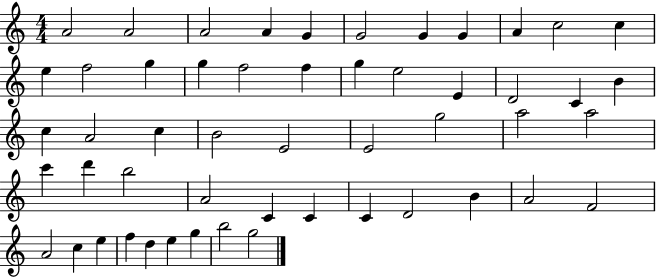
X:1
T:
M:4/4
L:1/8
K:C
A4 A4 | A4 A2 G2 | G4 G2 G2 | A2 c4 c2 |
e2 f4 g2 | g2 f4 f2 | g2 e4 E2 | D4 C2 B2 |
c2 A4 c2 | B4 E4 | E4 g4 | a4 a4 |
c'2 d'2 b4 | A4 C2 C2 | C2 D4 B2 | A4 F4 |
A4 c2 e2 | f2 d2 e2 g2 | b4 g4 |]